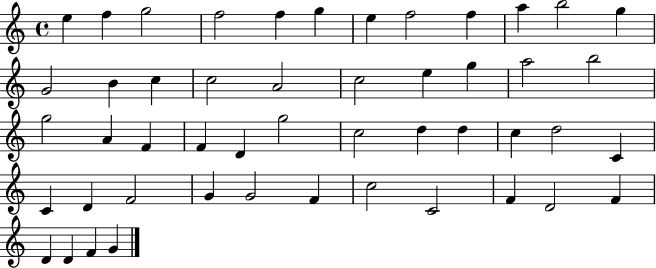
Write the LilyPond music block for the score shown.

{
  \clef treble
  \time 4/4
  \defaultTimeSignature
  \key c \major
  e''4 f''4 g''2 | f''2 f''4 g''4 | e''4 f''2 f''4 | a''4 b''2 g''4 | \break g'2 b'4 c''4 | c''2 a'2 | c''2 e''4 g''4 | a''2 b''2 | \break g''2 a'4 f'4 | f'4 d'4 g''2 | c''2 d''4 d''4 | c''4 d''2 c'4 | \break c'4 d'4 f'2 | g'4 g'2 f'4 | c''2 c'2 | f'4 d'2 f'4 | \break d'4 d'4 f'4 g'4 | \bar "|."
}